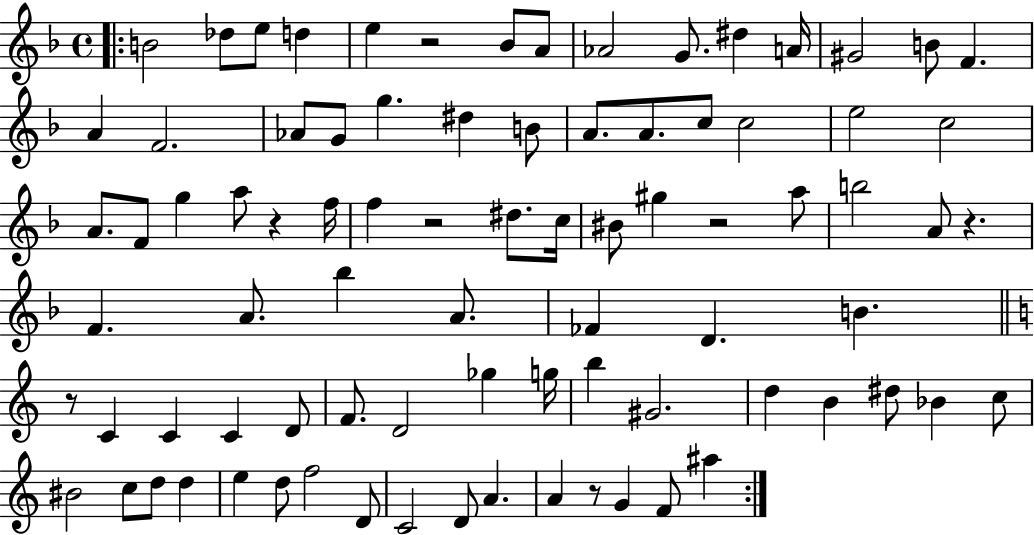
{
  \clef treble
  \time 4/4
  \defaultTimeSignature
  \key f \major
  \repeat volta 2 { \bar ".|:" b'2 des''8 e''8 d''4 | e''4 r2 bes'8 a'8 | aes'2 g'8. dis''4 a'16 | gis'2 b'8 f'4. | \break a'4 f'2. | aes'8 g'8 g''4. dis''4 b'8 | a'8. a'8. c''8 c''2 | e''2 c''2 | \break a'8. f'8 g''4 a''8 r4 f''16 | f''4 r2 dis''8. c''16 | bis'8 gis''4 r2 a''8 | b''2 a'8 r4. | \break f'4. a'8. bes''4 a'8. | fes'4 d'4. b'4. | \bar "||" \break \key c \major r8 c'4 c'4 c'4 d'8 | f'8. d'2 ges''4 g''16 | b''4 gis'2. | d''4 b'4 dis''8 bes'4 c''8 | \break bis'2 c''8 d''8 d''4 | e''4 d''8 f''2 d'8 | c'2 d'8 a'4. | a'4 r8 g'4 f'8 ais''4 | \break }
}